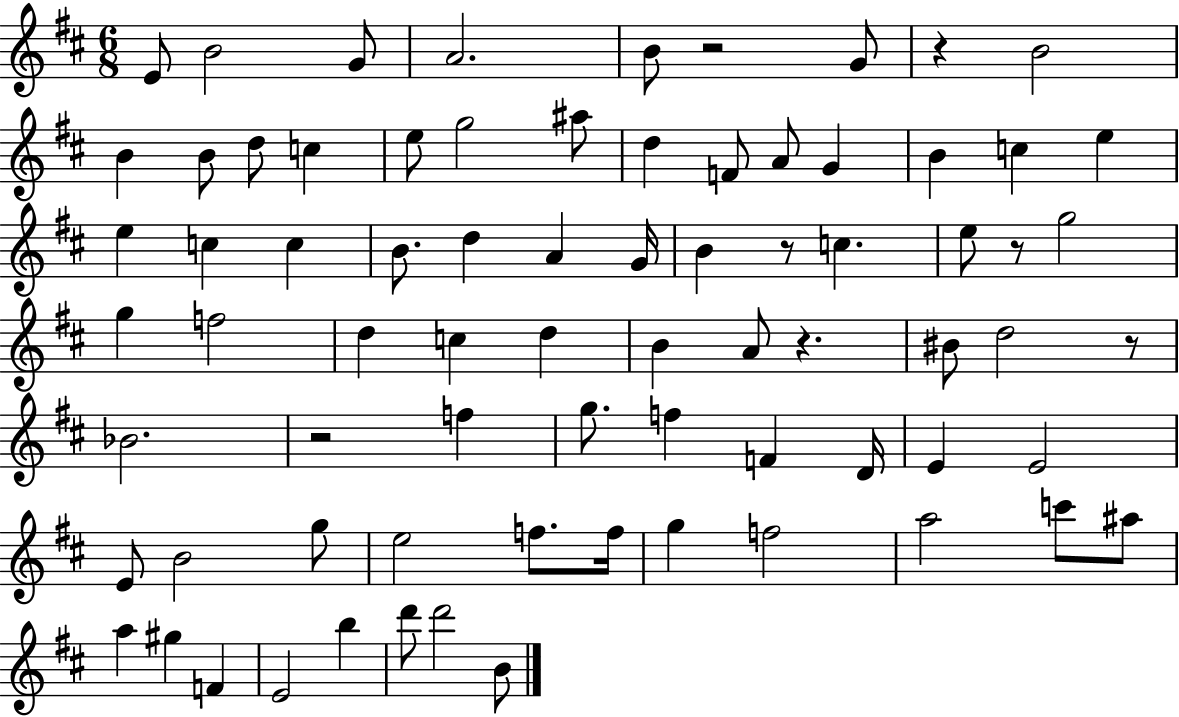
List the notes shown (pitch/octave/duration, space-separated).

E4/e B4/h G4/e A4/h. B4/e R/h G4/e R/q B4/h B4/q B4/e D5/e C5/q E5/e G5/h A#5/e D5/q F4/e A4/e G4/q B4/q C5/q E5/q E5/q C5/q C5/q B4/e. D5/q A4/q G4/s B4/q R/e C5/q. E5/e R/e G5/h G5/q F5/h D5/q C5/q D5/q B4/q A4/e R/q. B#4/e D5/h R/e Bb4/h. R/h F5/q G5/e. F5/q F4/q D4/s E4/q E4/h E4/e B4/h G5/e E5/h F5/e. F5/s G5/q F5/h A5/h C6/e A#5/e A5/q G#5/q F4/q E4/h B5/q D6/e D6/h B4/e